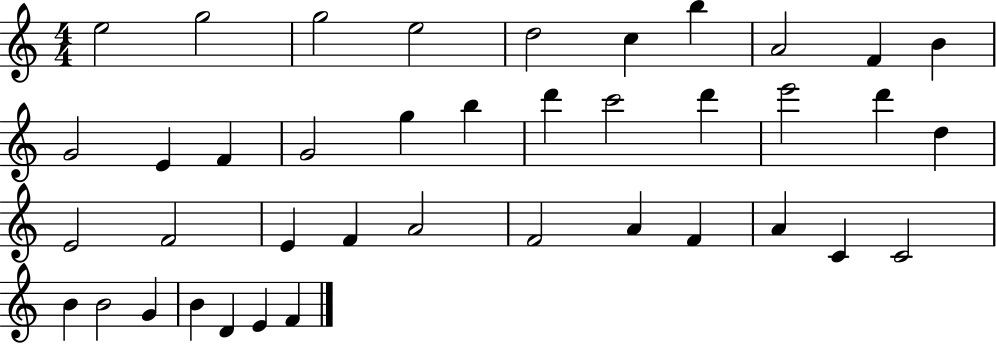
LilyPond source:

{
  \clef treble
  \numericTimeSignature
  \time 4/4
  \key c \major
  e''2 g''2 | g''2 e''2 | d''2 c''4 b''4 | a'2 f'4 b'4 | \break g'2 e'4 f'4 | g'2 g''4 b''4 | d'''4 c'''2 d'''4 | e'''2 d'''4 d''4 | \break e'2 f'2 | e'4 f'4 a'2 | f'2 a'4 f'4 | a'4 c'4 c'2 | \break b'4 b'2 g'4 | b'4 d'4 e'4 f'4 | \bar "|."
}